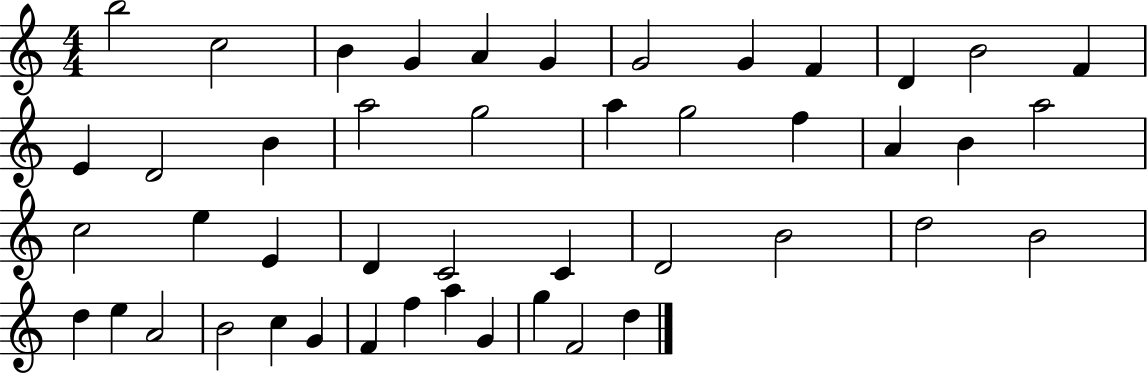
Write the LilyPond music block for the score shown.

{
  \clef treble
  \numericTimeSignature
  \time 4/4
  \key c \major
  b''2 c''2 | b'4 g'4 a'4 g'4 | g'2 g'4 f'4 | d'4 b'2 f'4 | \break e'4 d'2 b'4 | a''2 g''2 | a''4 g''2 f''4 | a'4 b'4 a''2 | \break c''2 e''4 e'4 | d'4 c'2 c'4 | d'2 b'2 | d''2 b'2 | \break d''4 e''4 a'2 | b'2 c''4 g'4 | f'4 f''4 a''4 g'4 | g''4 f'2 d''4 | \break \bar "|."
}